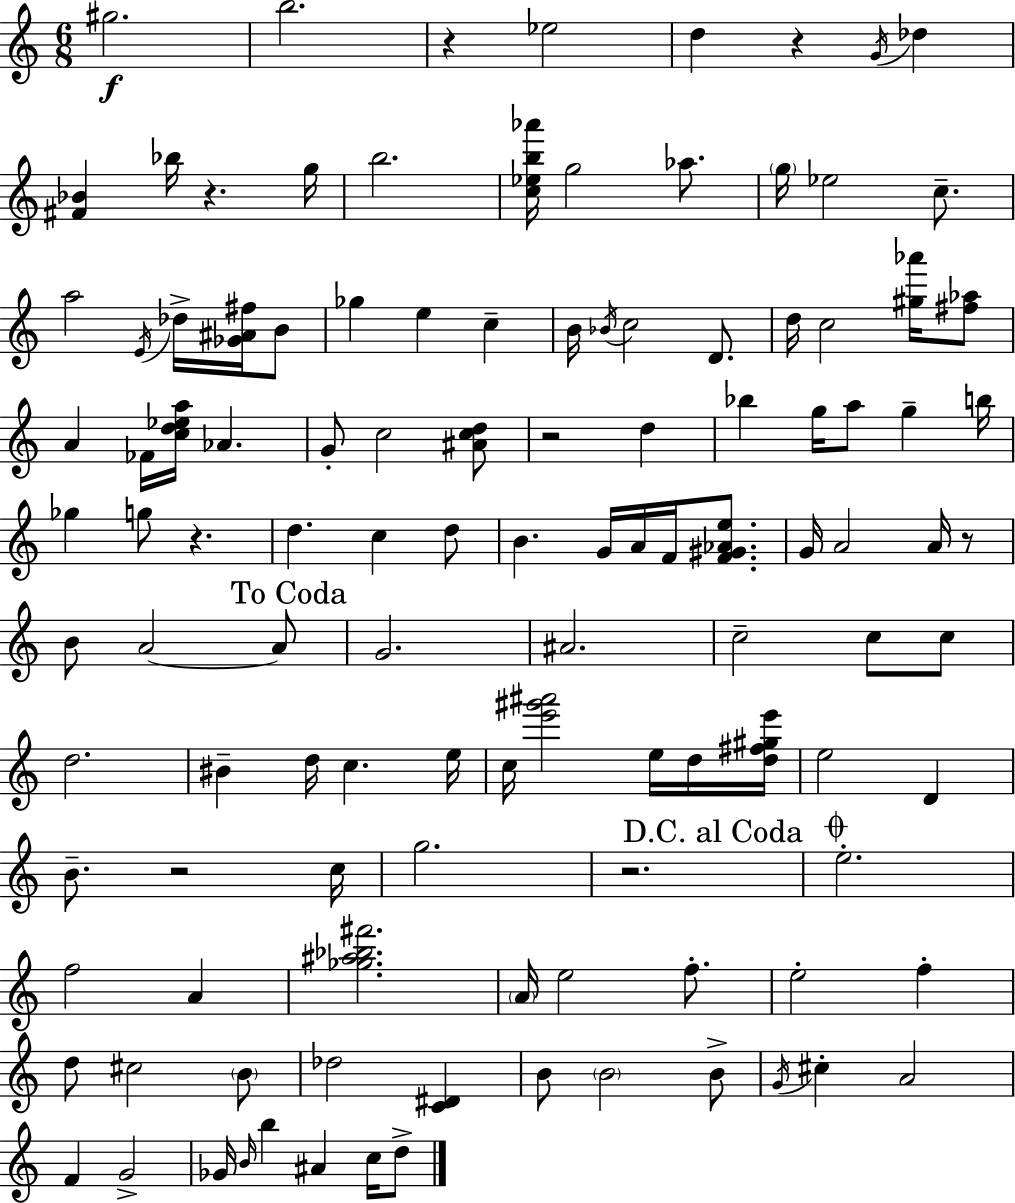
{
  \clef treble
  \numericTimeSignature
  \time 6/8
  \key a \minor
  gis''2.\f | b''2. | r4 ees''2 | d''4 r4 \acciaccatura { g'16 } des''4 | \break <fis' bes'>4 bes''16 r4. g''16 | b''2. | <c'' ees'' b'' aes'''>16 g''2 aes''8. | \parenthesize g''16 ees''2 c''8.-- | \break a''2 \acciaccatura { e'16 } des''16-> <ges' ais' fis''>16 b'8 | ges''4 e''4 c''4-- | b'16 \acciaccatura { bes'16 } c''2 d'8. | d''16 c''2 <gis'' aes'''>16 <fis'' aes''>8 | \break a'4 fes'16 <c'' d'' ees'' a''>16 aes'4. | g'8-. c''2 <ais' c'' d''>8 | r2 d''4 | bes''4 g''16 a''8 g''4-- b''16 | \break ges''4 g''8 r4. | d''4. c''4 d''8 | b'4. g'16 a'16 f'16 <f' gis' aes' e''>8. | g'16 a'2 a'16 r8 | \break b'8 a'2~ a'8 | \once \override Score.RehearsalMark.break-visibility = #begin-of-line-invisible \once \override Score.RehearsalMark.self-alignment-X = #RIGHT \mark "To Coda" g'2. | ais'2. | c''2-- c''8 c''8 | \break d''2. | bis'4-- d''16 c''4. e''16 | c''16 <e''' gis''' ais'''>2 e''16 d''16 <d'' fis'' gis'' e'''>16 | e''2 d'4 | \break b'8.-- r2 c''16 | g''2. | r2. | \once \override Score.RehearsalMark.break-visibility = #begin-of-line-invisible \once \override Score.RehearsalMark.self-alignment-X = #RIGHT \mark "D.C. al Coda" <>^\markup { \musicglyph "scripts.coda" } e''2.-. | \break f''2 a'4 | <ges'' ais'' bes'' fis'''>2. | \parenthesize a'16 e''2 f''8.-. | e''2-. f''4-. | \break d''8 cis''2 \parenthesize b'8 | des''2 <c' dis'>4 | b'8 \parenthesize b'2 b'8-> | \acciaccatura { g'16 } cis''4-. a'2 | \break f'4 g'2-> | ges'16 \grace { b'16 } b''4 ais'4 c''16 d''8-> | \bar "|."
}